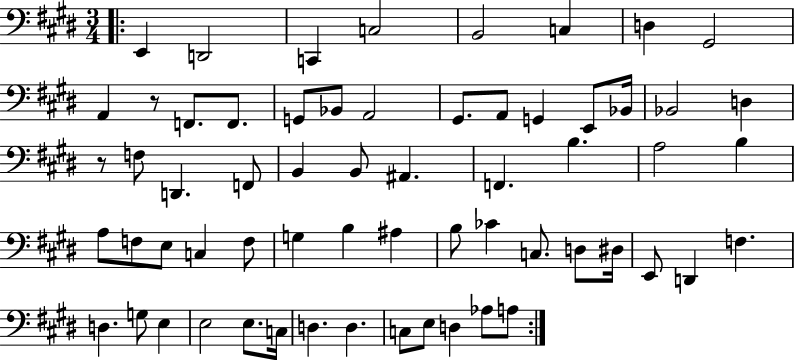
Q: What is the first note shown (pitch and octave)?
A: E2